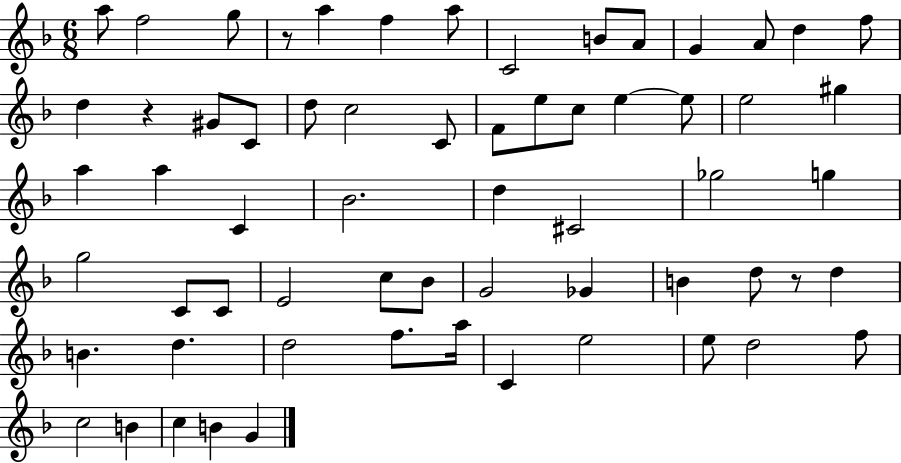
{
  \clef treble
  \numericTimeSignature
  \time 6/8
  \key f \major
  a''8 f''2 g''8 | r8 a''4 f''4 a''8 | c'2 b'8 a'8 | g'4 a'8 d''4 f''8 | \break d''4 r4 gis'8 c'8 | d''8 c''2 c'8 | f'8 e''8 c''8 e''4~ e''8 | e''2 gis''4 | \break a''4 a''4 c'4 | bes'2. | d''4 cis'2 | ges''2 g''4 | \break g''2 c'8 c'8 | e'2 c''8 bes'8 | g'2 ges'4 | b'4 d''8 r8 d''4 | \break b'4. d''4. | d''2 f''8. a''16 | c'4 e''2 | e''8 d''2 f''8 | \break c''2 b'4 | c''4 b'4 g'4 | \bar "|."
}